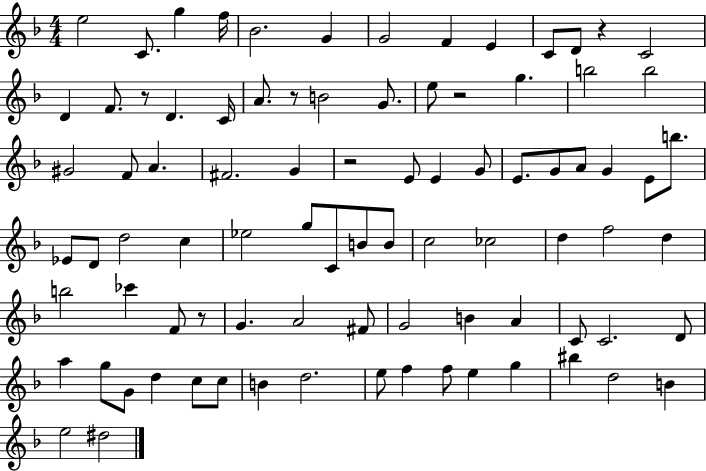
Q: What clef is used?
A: treble